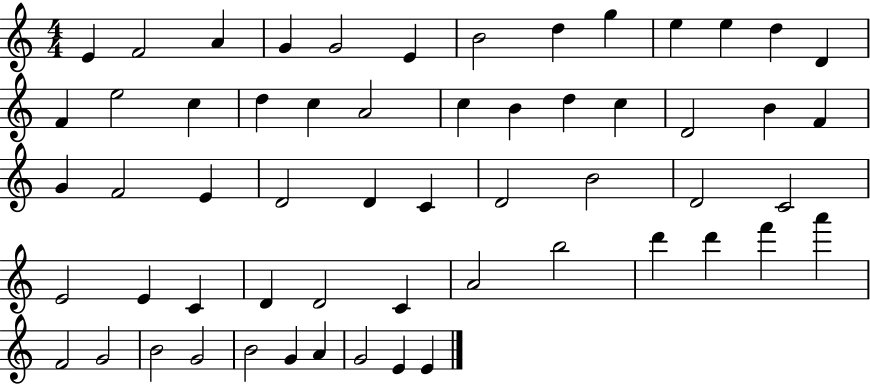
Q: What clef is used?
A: treble